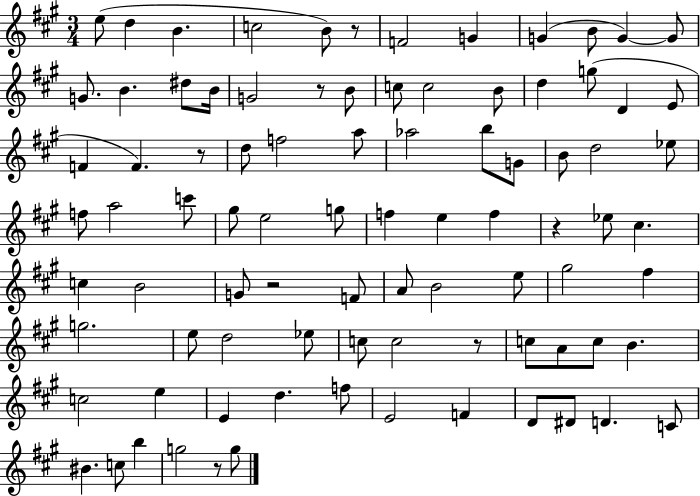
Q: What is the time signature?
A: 3/4